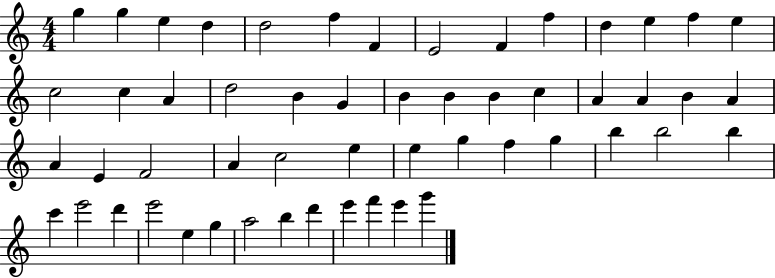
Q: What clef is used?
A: treble